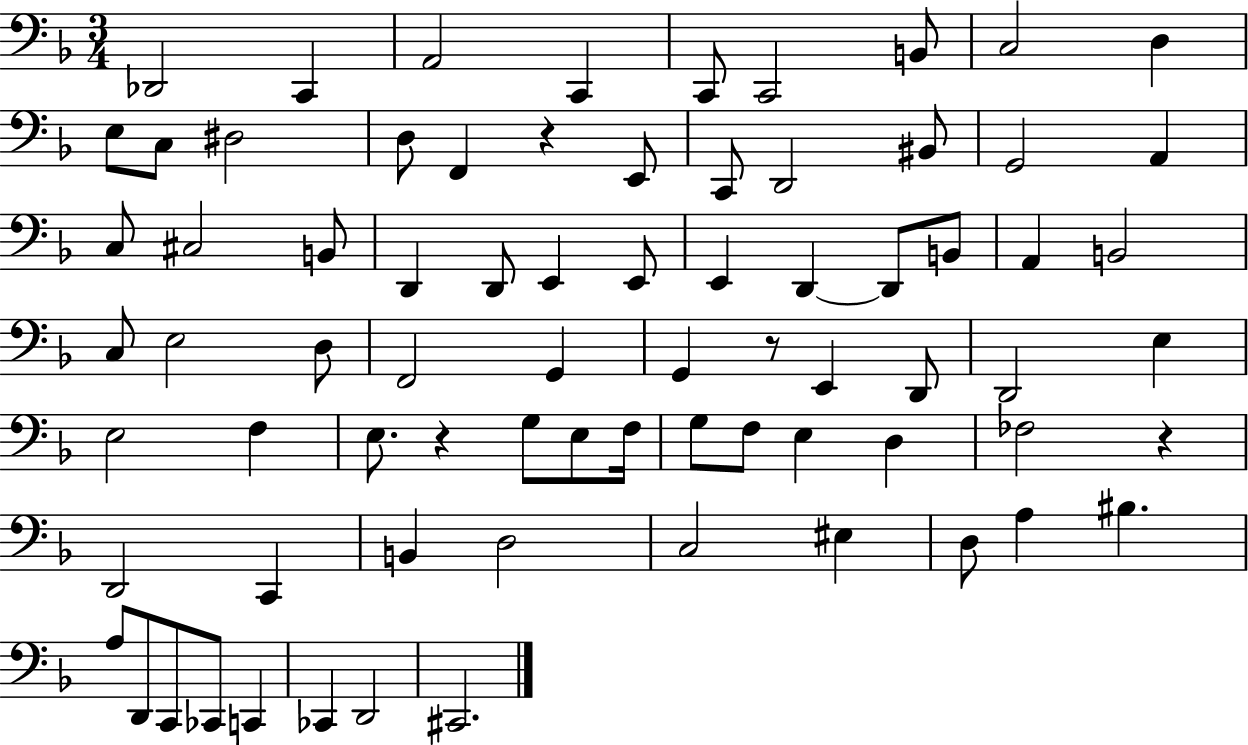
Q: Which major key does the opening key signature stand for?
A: F major